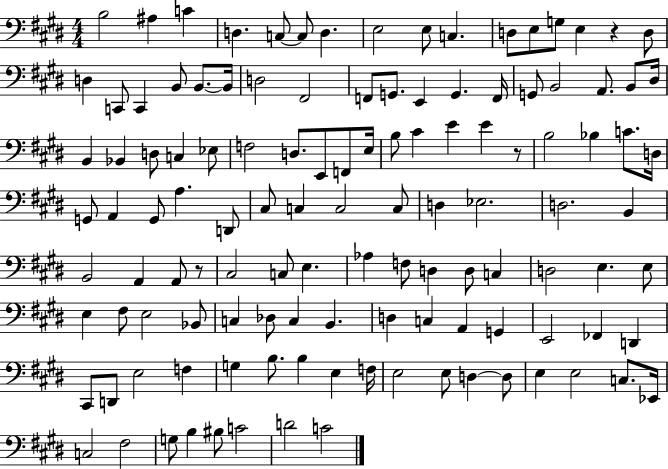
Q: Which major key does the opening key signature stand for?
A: E major